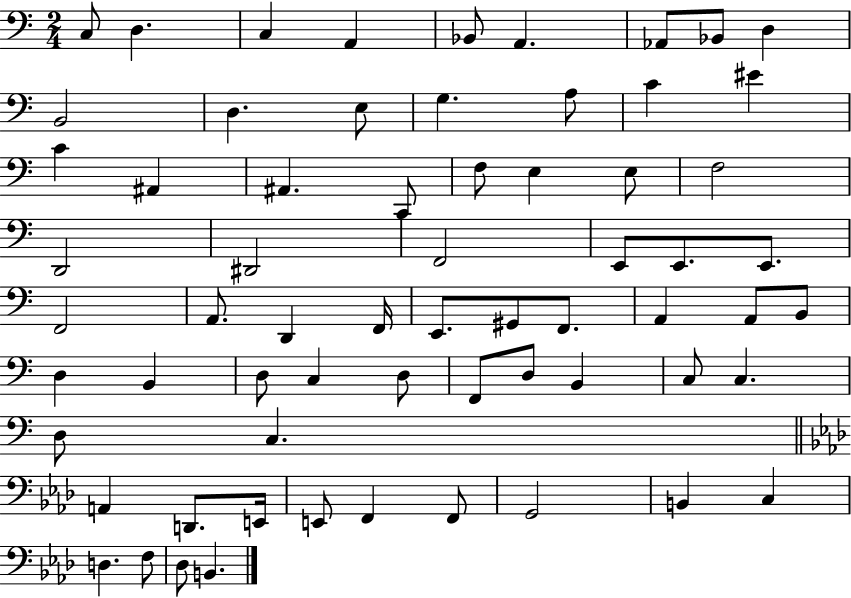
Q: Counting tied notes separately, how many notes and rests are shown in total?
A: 65